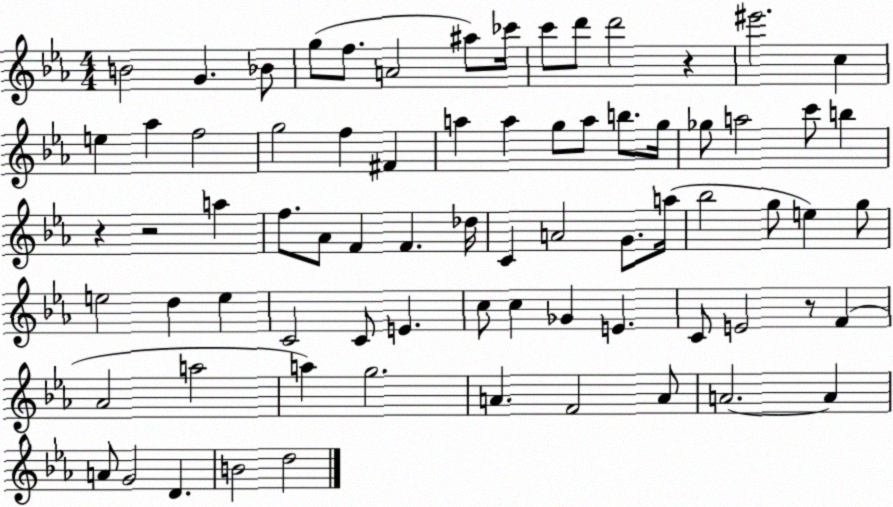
X:1
T:
M:4/4
L:1/8
K:Eb
=B4 G3 _B | (g f3/2 =A4 ^a) _c'/2 | c' d' d'4 z2 | ^e'6 c2 |
=e2 a2 f4 | g4 f2 ^F2 | =a2 =a2 g =a =b3/2 g/2 | _g =a4 c' =b2 |
z2 z4 =a2 | f3/2 A F2 F3 _d/2 | C2 =A4 G3/2 (=a/2 | b4 g =e2) g |
=e4 d2 =e2 | C4 C =E3 | c c2 _G2 =E3 | C =E4 z (F2 |
A4 =a4 | =a2) g6 | =A3 F4 =A | =A6- =A2 |
=A G4 D3 | =B4 d4 |]